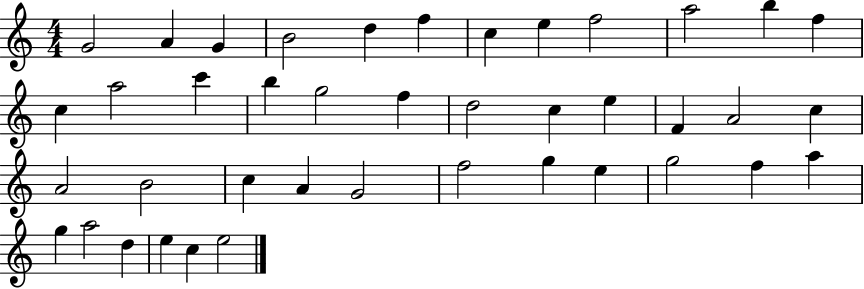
G4/h A4/q G4/q B4/h D5/q F5/q C5/q E5/q F5/h A5/h B5/q F5/q C5/q A5/h C6/q B5/q G5/h F5/q D5/h C5/q E5/q F4/q A4/h C5/q A4/h B4/h C5/q A4/q G4/h F5/h G5/q E5/q G5/h F5/q A5/q G5/q A5/h D5/q E5/q C5/q E5/h